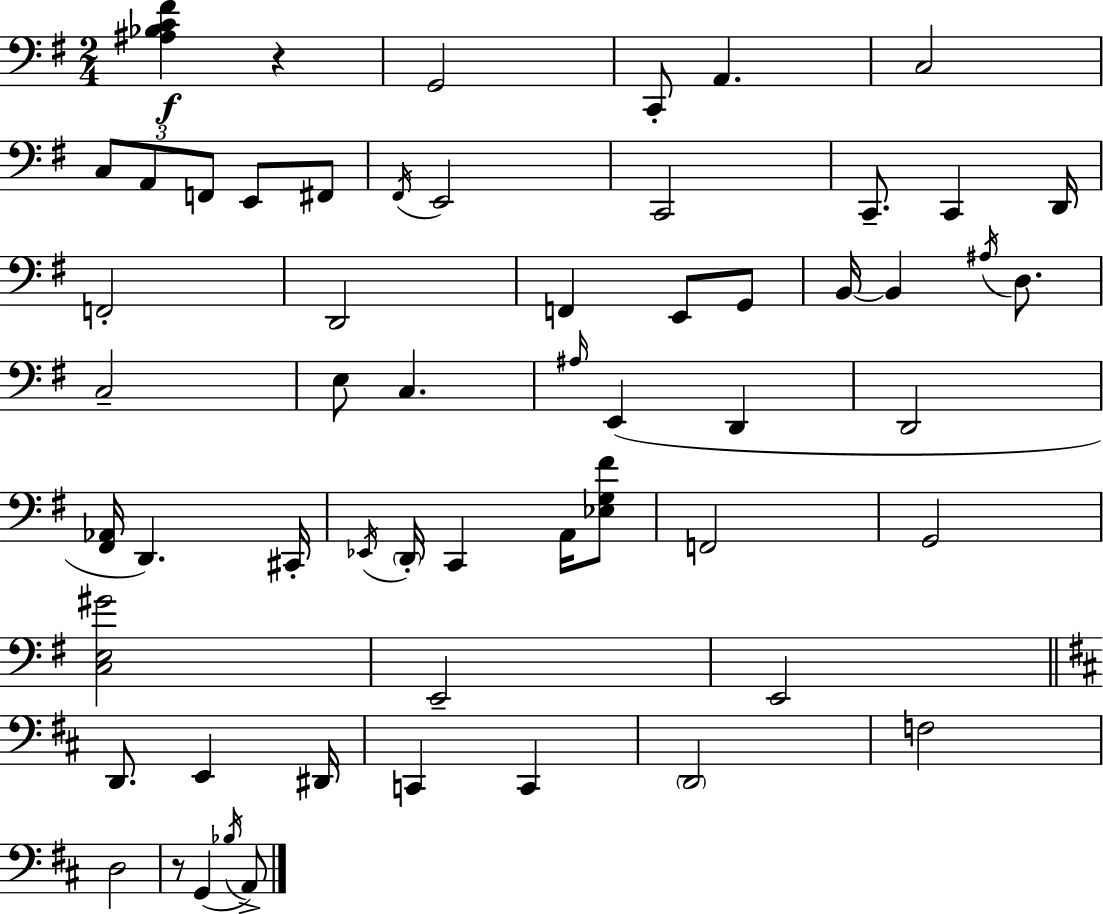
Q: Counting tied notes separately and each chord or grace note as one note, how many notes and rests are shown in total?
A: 58